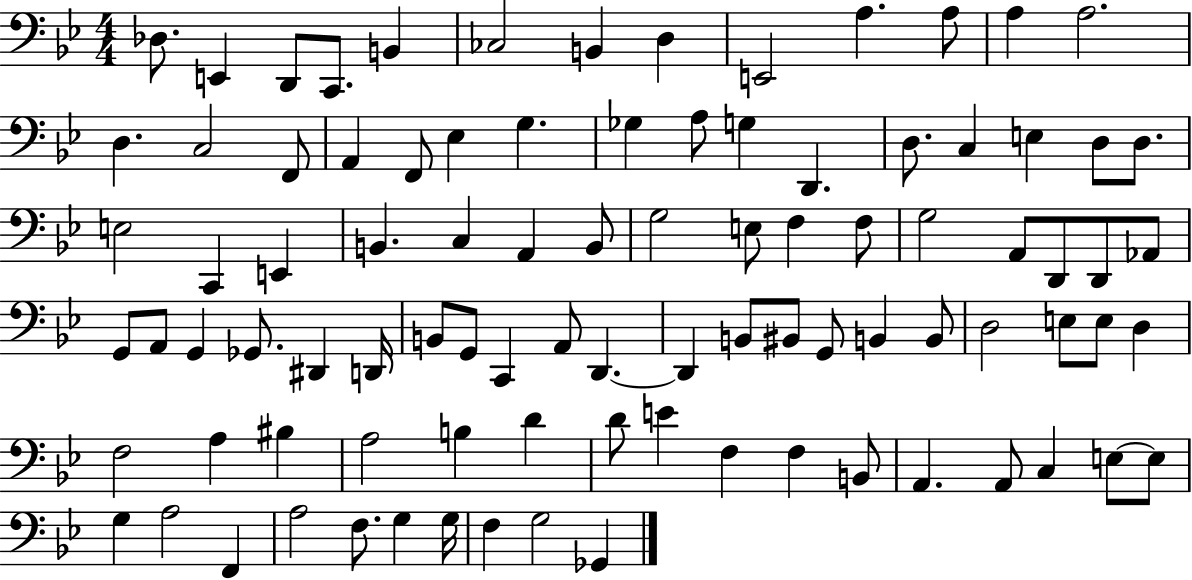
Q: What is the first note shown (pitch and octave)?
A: Db3